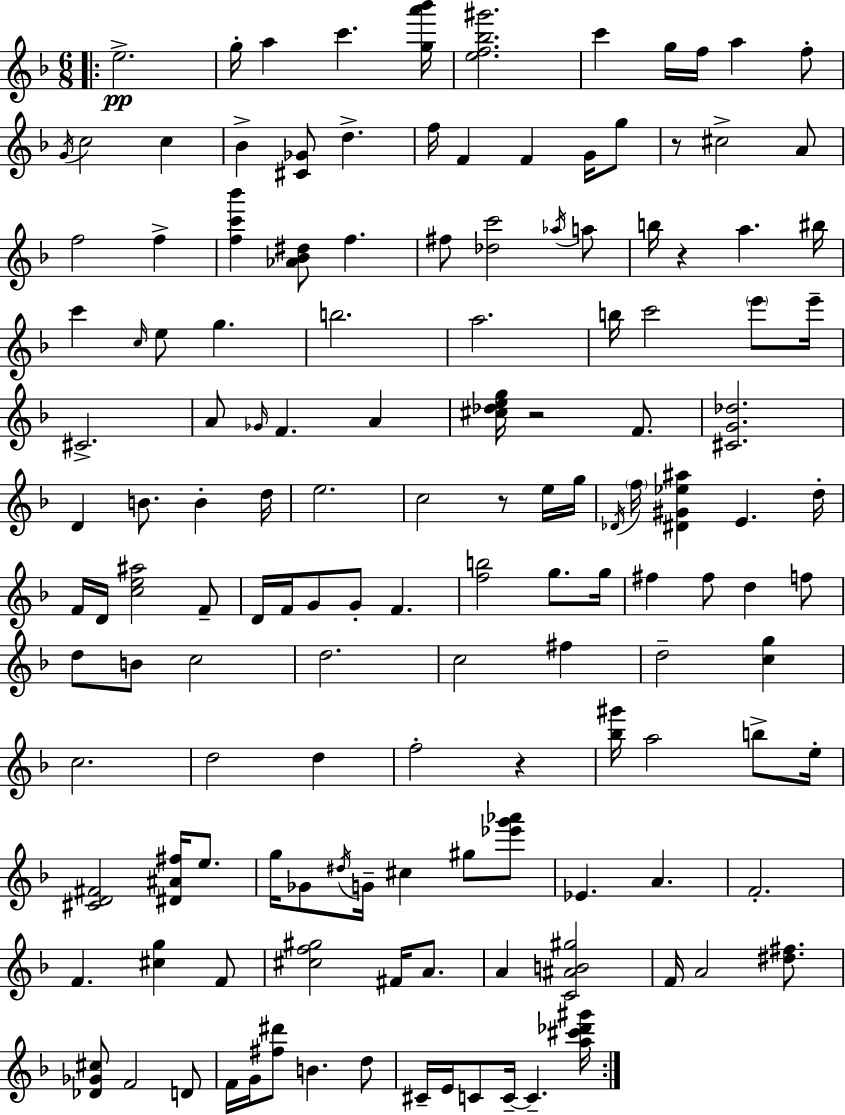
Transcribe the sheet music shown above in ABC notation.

X:1
T:
M:6/8
L:1/8
K:F
|: !pp!!accent!e6 | .g/2 a2 c'3 [ga'b']/2 | [efb^g']6 | c'2 g/2 f/2 a2 .f |
{/G/2} c4 c2 | !accent!B2 [^C_G] !accent!d3 | f/2 F2 F2 G/2 g | z !accent!^c4 A |
f4 !accent!f2 | [fc'b']2 [_AB^d] f3 | ^f [_dc']4 {/_a/2} =a | =b/2 z2 a3 ^b/2 |
c'2 {c/2} e g3 | =b6 | a6 | =b/2 c'4 e' !tenuto!e'/2 |
!accent!^C6 | A {_G/2} F3 A2 | [^c_deg]/2 z4 F3/2 | [^CG_d]6 |
D2 =B3/2 .=B2 d/2 | e6 | c4 z e/2 g/2 | {/_D/2} f/2 [^D^G_e^a]2 =E3 .=d/2 |
F/2 D/2 [ce^a]4 !tenuto!F | D/2 F/2 G .G F3 | [f=b]4 g3/2 g/2 | ^f2 ^f d2 =f |
d =B c4 | d6 | c4 ^f2 | !tenuto!d4 [cg]2 |
c6 | d4 d2 | .f4 z2 | [b^g']/2 a4 !accent!=b .e/2 |
[^CD^F]4 [^D^A^f]/2 e3/2 | g/2 _G {/^d/2} !tenuto!=G/2 ^c2 ^g [_e'=g'_a'] | _E3 A3 | .F6 |
F3 [^cg]2 F | [^cf^g]4 ^F/2 A3/2 | A2 [C^A=B^g]4 | F/2 A4 [^d^f]3/2 |
[_D_G^c] F4 =D | F/2 G/2 [^f^d'] =B3 =d | !tenuto!^C/2 E/2 =C !tenuto!=C/2- !tenuto!=C3 [a^c'_d'^g']/2 :|